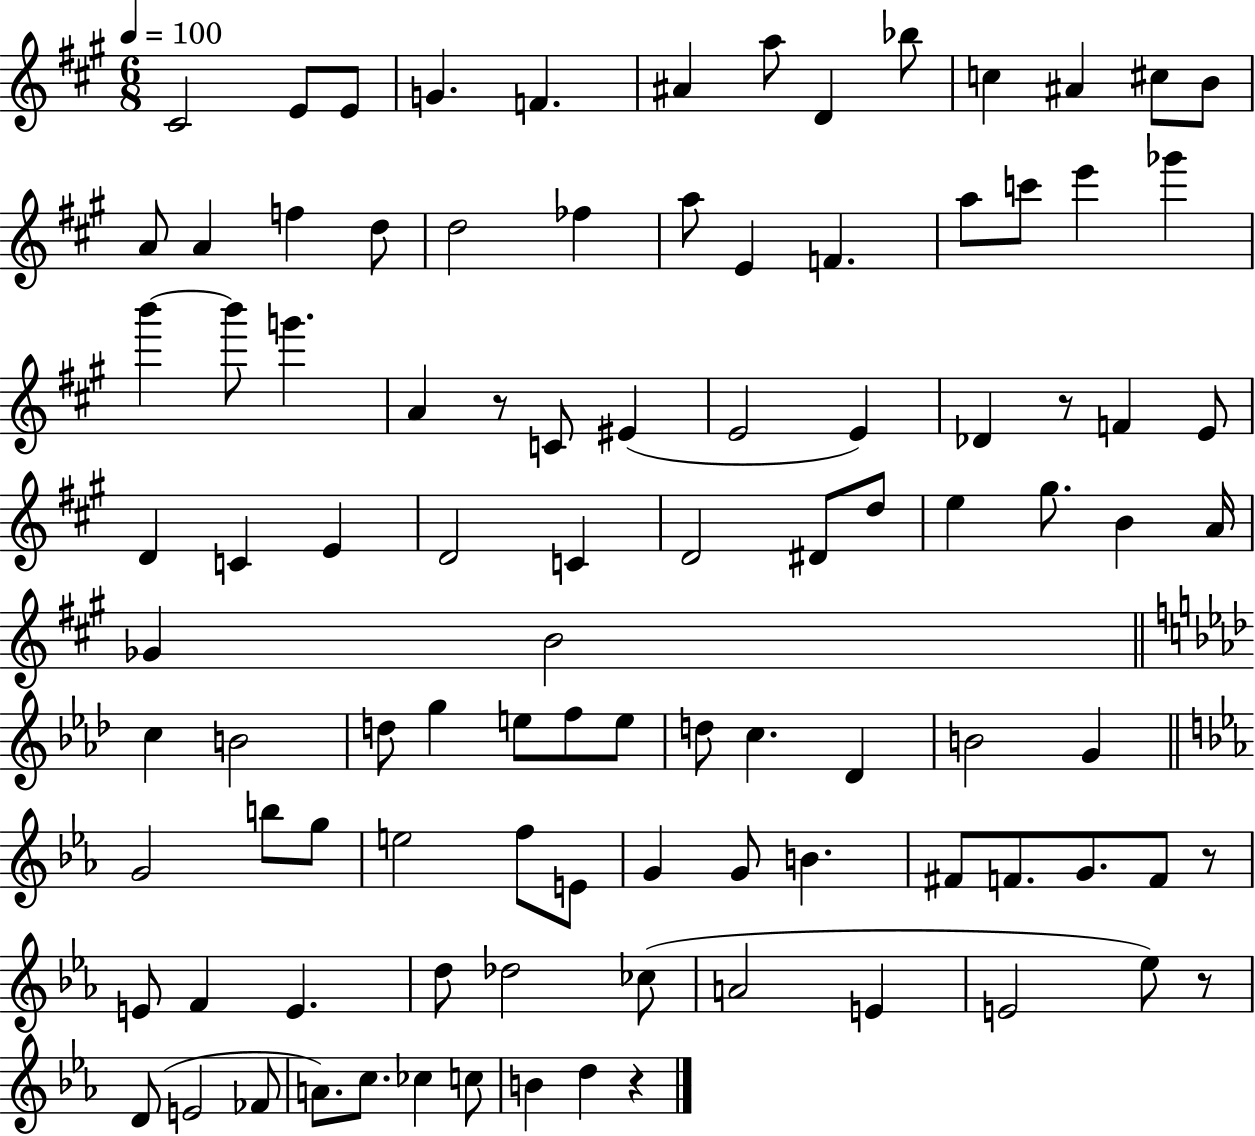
{
  \clef treble
  \numericTimeSignature
  \time 6/8
  \key a \major
  \tempo 4 = 100
  cis'2 e'8 e'8 | g'4. f'4. | ais'4 a''8 d'4 bes''8 | c''4 ais'4 cis''8 b'8 | \break a'8 a'4 f''4 d''8 | d''2 fes''4 | a''8 e'4 f'4. | a''8 c'''8 e'''4 ges'''4 | \break b'''4~ b'''8 g'''4. | a'4 r8 c'8 eis'4( | e'2 e'4) | des'4 r8 f'4 e'8 | \break d'4 c'4 e'4 | d'2 c'4 | d'2 dis'8 d''8 | e''4 gis''8. b'4 a'16 | \break ges'4 b'2 | \bar "||" \break \key f \minor c''4 b'2 | d''8 g''4 e''8 f''8 e''8 | d''8 c''4. des'4 | b'2 g'4 | \break \bar "||" \break \key ees \major g'2 b''8 g''8 | e''2 f''8 e'8 | g'4 g'8 b'4. | fis'8 f'8. g'8. f'8 r8 | \break e'8 f'4 e'4. | d''8 des''2 ces''8( | a'2 e'4 | e'2 ees''8) r8 | \break d'8( e'2 fes'8 | a'8.) c''8. ces''4 c''8 | b'4 d''4 r4 | \bar "|."
}